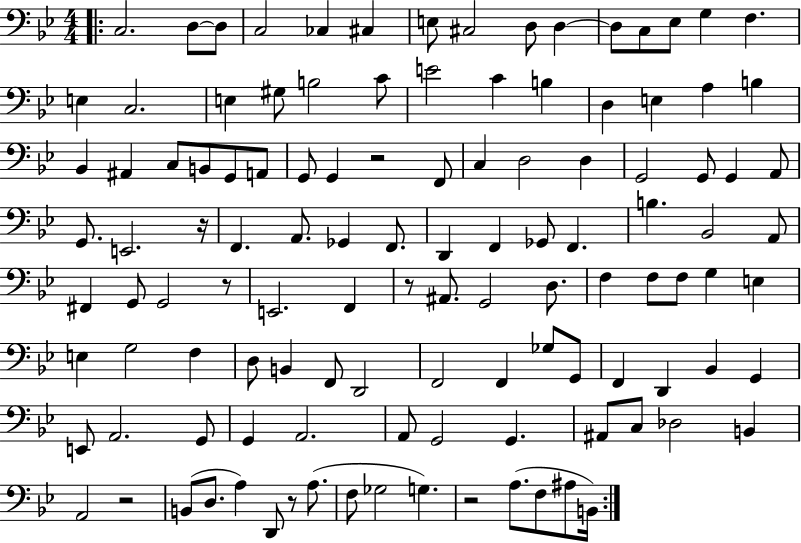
{
  \clef bass
  \numericTimeSignature
  \time 4/4
  \key bes \major
  \repeat volta 2 { \bar ".|:" c2. d8~ d8 | c2 ces4 cis4 | e8 cis2 d8 d4~ | d8 c8 ees8 g4 f4. | \break e4 c2. | e4 gis8 b2 c'8 | e'2 c'4 b4 | d4 e4 a4 b4 | \break bes,4 ais,4 c8 b,8 g,8 a,8 | g,8 g,4 r2 f,8 | c4 d2 d4 | g,2 g,8 g,4 a,8 | \break g,8. e,2. r16 | f,4. a,8. ges,4 f,8. | d,4 f,4 ges,8 f,4. | b4. bes,2 a,8 | \break fis,4 g,8 g,2 r8 | e,2. f,4 | r8 ais,8. g,2 d8. | f4 f8 f8 g4 e4 | \break e4 g2 f4 | d8 b,4 f,8 d,2 | f,2 f,4 ges8 g,8 | f,4 d,4 bes,4 g,4 | \break e,8 a,2. g,8 | g,4 a,2. | a,8 g,2 g,4. | ais,8 c8 des2 b,4 | \break a,2 r2 | b,8( d8. a4) d,8 r8 a8.( | f8 ges2 g4.) | r2 a8.( f8 ais8 b,16) | \break }
}